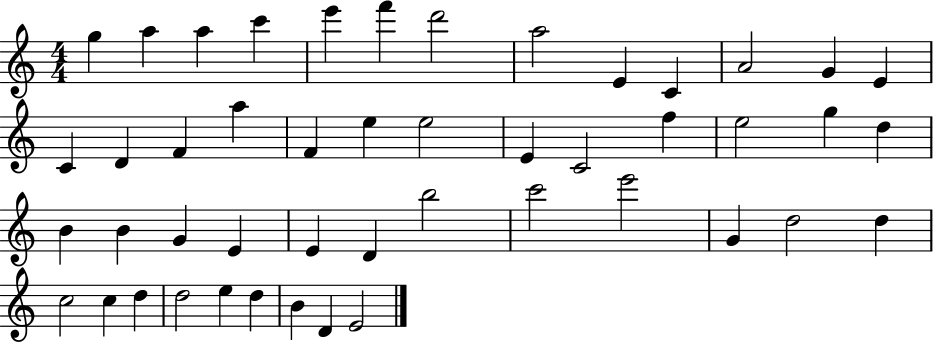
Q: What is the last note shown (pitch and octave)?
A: E4